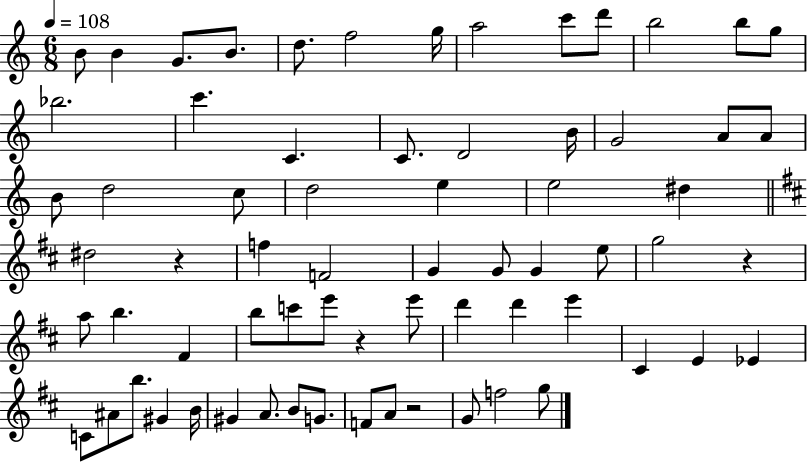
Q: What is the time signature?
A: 6/8